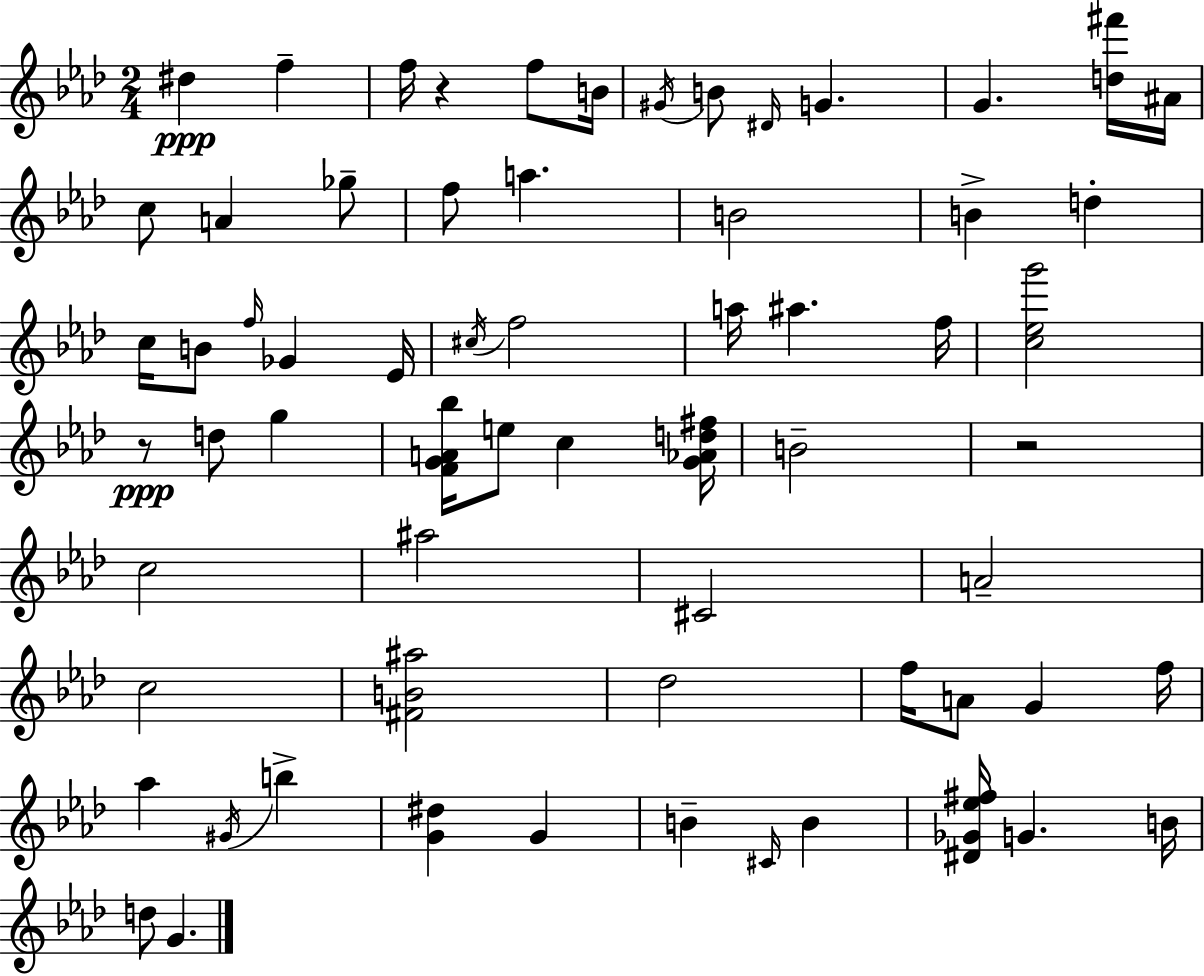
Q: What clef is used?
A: treble